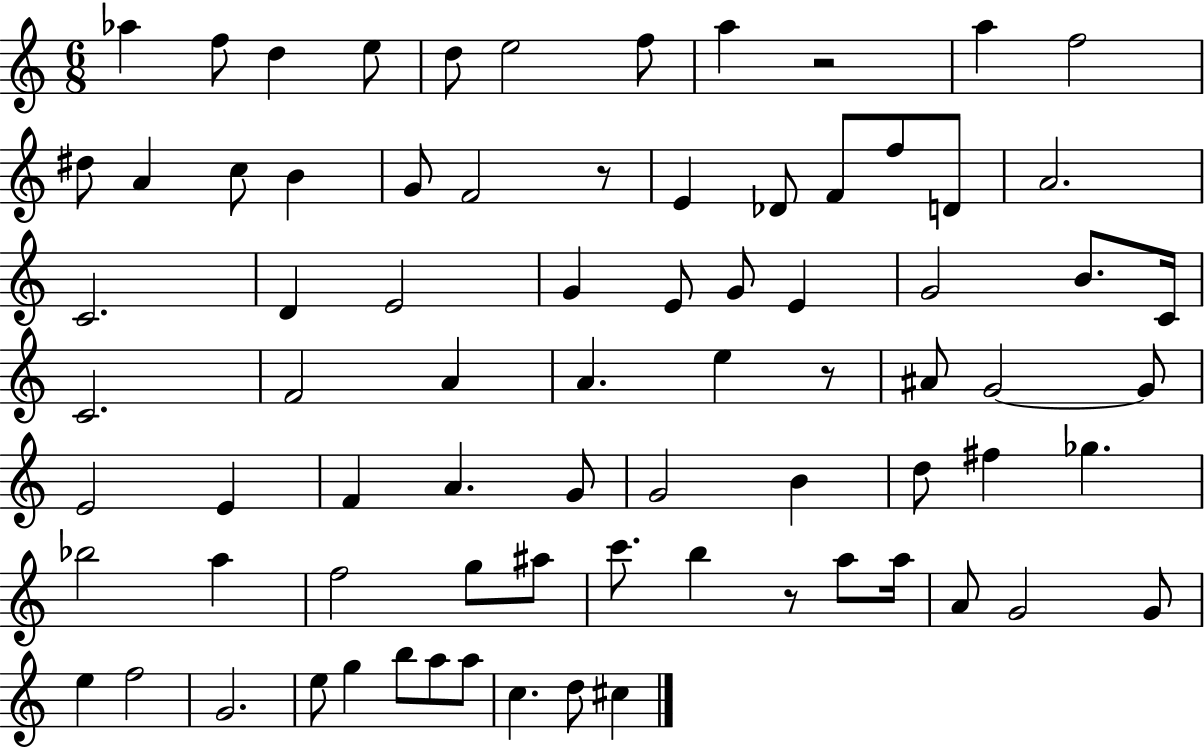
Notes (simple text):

Ab5/q F5/e D5/q E5/e D5/e E5/h F5/e A5/q R/h A5/q F5/h D#5/e A4/q C5/e B4/q G4/e F4/h R/e E4/q Db4/e F4/e F5/e D4/e A4/h. C4/h. D4/q E4/h G4/q E4/e G4/e E4/q G4/h B4/e. C4/s C4/h. F4/h A4/q A4/q. E5/q R/e A#4/e G4/h G4/e E4/h E4/q F4/q A4/q. G4/e G4/h B4/q D5/e F#5/q Gb5/q. Bb5/h A5/q F5/h G5/e A#5/e C6/e. B5/q R/e A5/e A5/s A4/e G4/h G4/e E5/q F5/h G4/h. E5/e G5/q B5/e A5/e A5/e C5/q. D5/e C#5/q